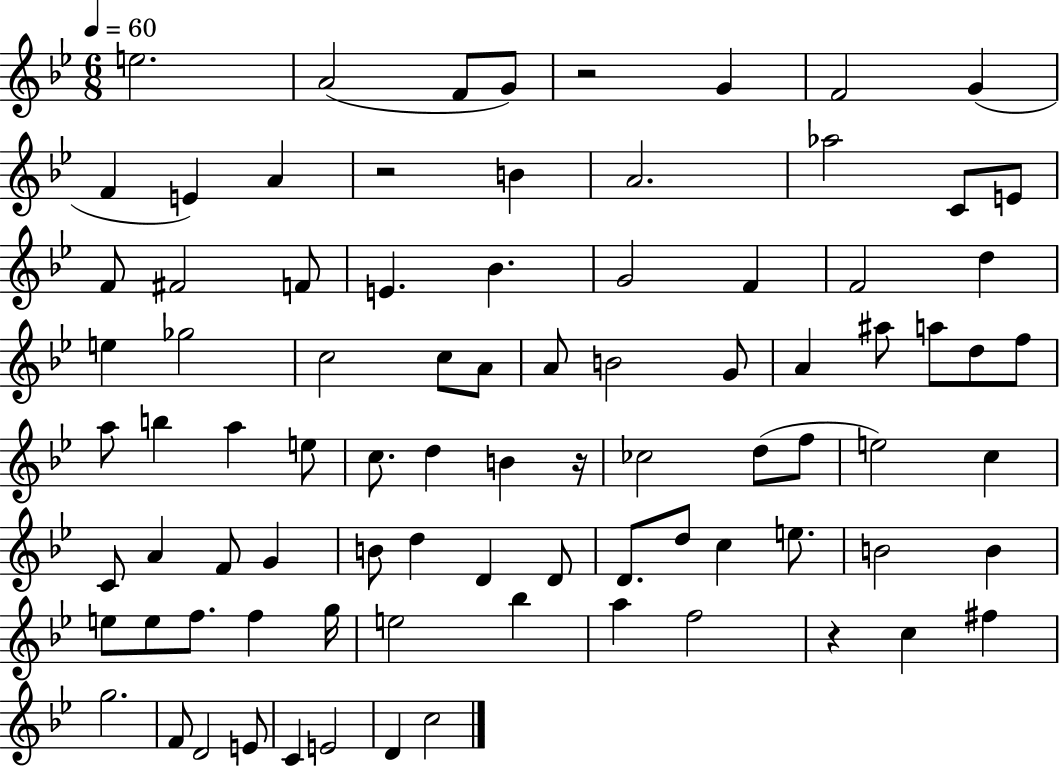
X:1
T:
M:6/8
L:1/8
Q:1/4=60
K:Bb
=e6 | (A4 F G) | z4 G2 | F4 (G2 |
F2 =E2) A2 | z4 =B2 | A6 | _a4 C =E |
F ^F4 =F | =E3 B3 | G4 F2 | F4 d2 |
=e2 _g4 | c4 c A | A =B4 G | A2 ^a =a d f |
a =b2 a2 =e | c3/2 d2 =B2 z/2 | _c4 (d f | =e4) c2 |
C A2 F G2 | =B d2 D2 D | D3/2 d c2 =e3/2 | =B4 =B2 |
=e =e f3/2 f2 g/2 | =e4 b2 | a2 f4 | z2 c2 ^f2 |
g6 | F D4 =E | C2 =E4 | D2 c4 |]